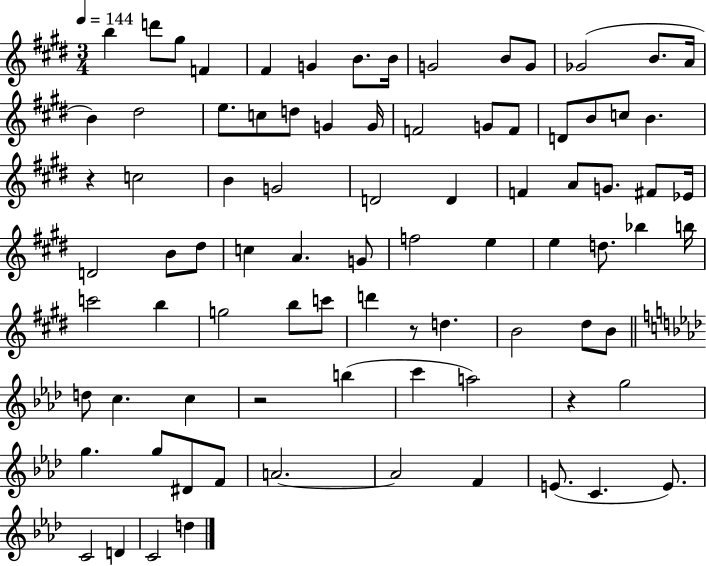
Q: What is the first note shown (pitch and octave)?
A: B5